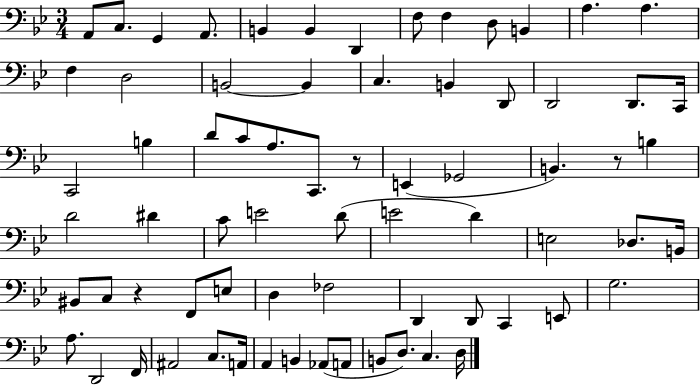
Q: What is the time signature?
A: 3/4